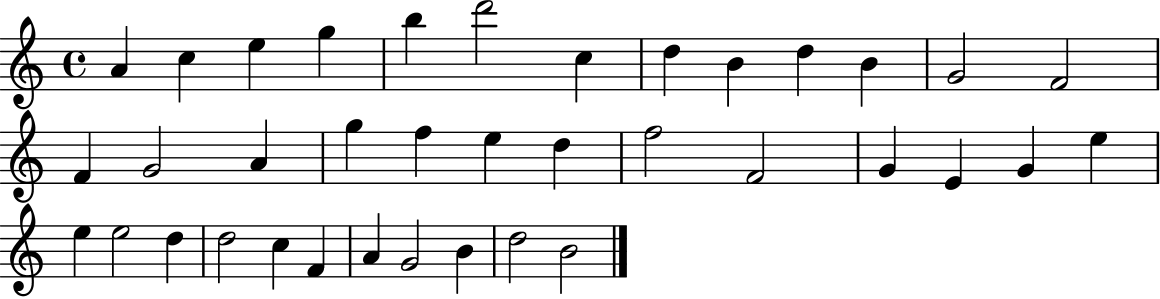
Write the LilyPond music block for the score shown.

{
  \clef treble
  \time 4/4
  \defaultTimeSignature
  \key c \major
  a'4 c''4 e''4 g''4 | b''4 d'''2 c''4 | d''4 b'4 d''4 b'4 | g'2 f'2 | \break f'4 g'2 a'4 | g''4 f''4 e''4 d''4 | f''2 f'2 | g'4 e'4 g'4 e''4 | \break e''4 e''2 d''4 | d''2 c''4 f'4 | a'4 g'2 b'4 | d''2 b'2 | \break \bar "|."
}